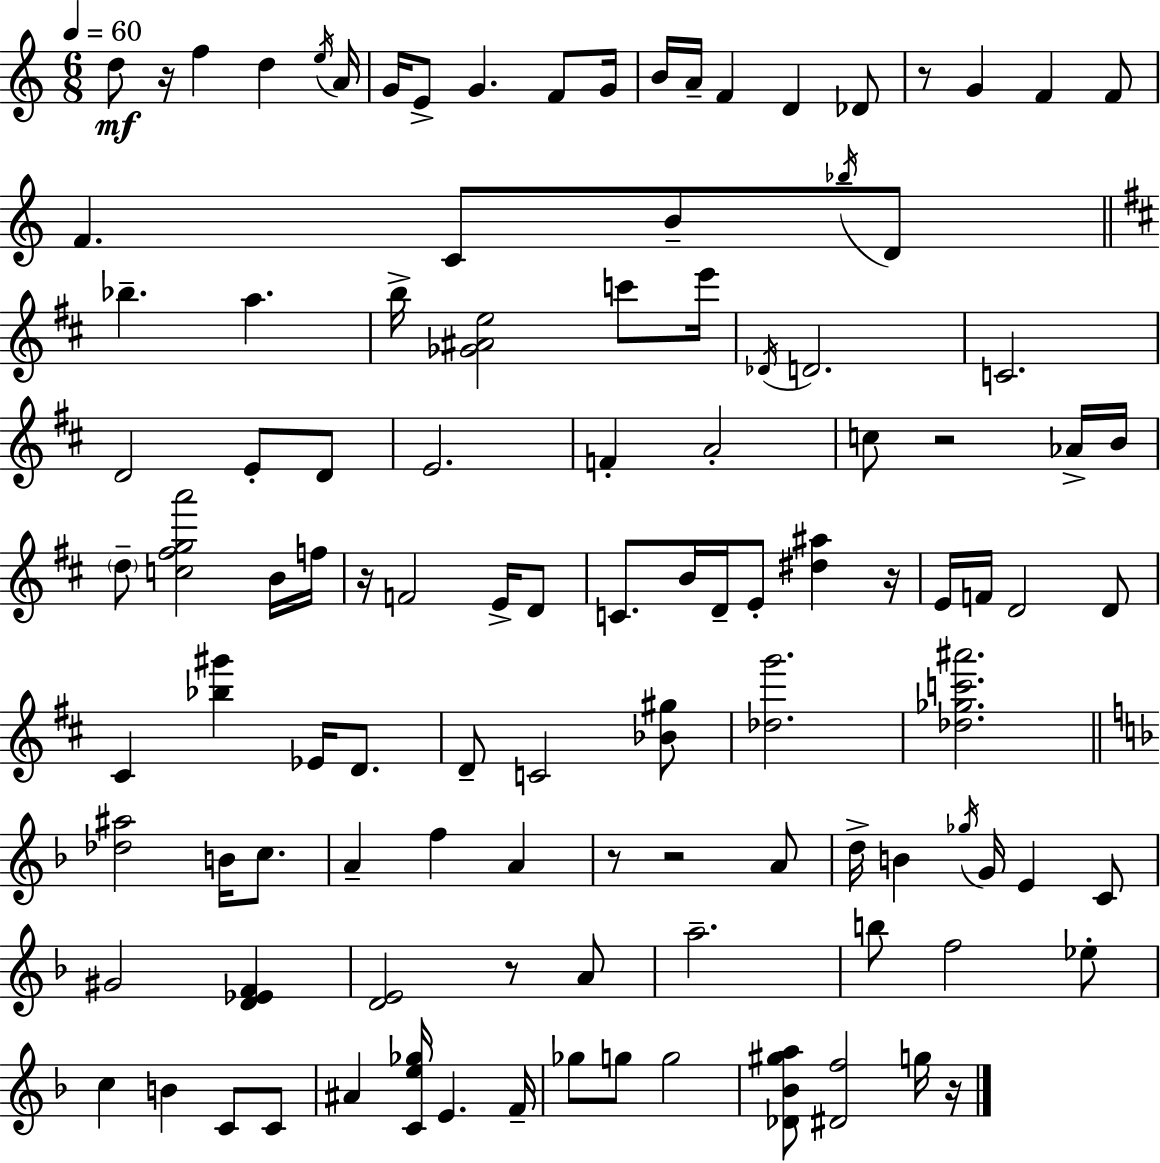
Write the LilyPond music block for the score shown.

{
  \clef treble
  \numericTimeSignature
  \time 6/8
  \key c \major
  \tempo 4 = 60
  d''8\mf r16 f''4 d''4 \acciaccatura { e''16 } a'16 | g'16 e'8-> g'4. f'8 g'16 | b'16 a'16-- f'4 d'4 des'8 | r8 g'4 f'4 f'8 | \break f'4. c'8 b'8-- \acciaccatura { bes''16 } d'8 | \bar "||" \break \key b \minor bes''4.-- a''4. | b''16-> <ges' ais' e''>2 c'''8 e'''16 | \acciaccatura { des'16 } d'2. | c'2. | \break d'2 e'8-. d'8 | e'2. | f'4-. a'2-. | c''8 r2 aes'16-> b'16 | \break \parenthesize d''8-- <c'' fis'' g'' a'''>2 b'16 f''16 | r16 f'2 e'16-> d'8 | c'8. b'16 d'16-- e'8-. <dis'' ais''>4 r16 | e'16 f'16 d'2 d'8 | \break cis'4 <bes'' gis'''>4 ees'16 d'8. | d'8-- c'2 <bes' gis''>8 | <des'' g'''>2. | <des'' ges'' c''' ais'''>2. | \break \bar "||" \break \key f \major <des'' ais''>2 b'16 c''8. | a'4-- f''4 a'4 | r8 r2 a'8 | d''16-> b'4 \acciaccatura { ges''16 } g'16 e'4 c'8 | \break gis'2 <d' ees' f'>4 | <d' e'>2 r8 a'8 | a''2.-- | b''8 f''2 ees''8-. | \break c''4 b'4 c'8 c'8 | ais'4 <c' e'' ges''>16 e'4. f'16-- | ges''8 g''8 g''2 | <des' bes' gis'' a''>8 <dis' f''>2 g''16 r16 | \break \bar "|."
}